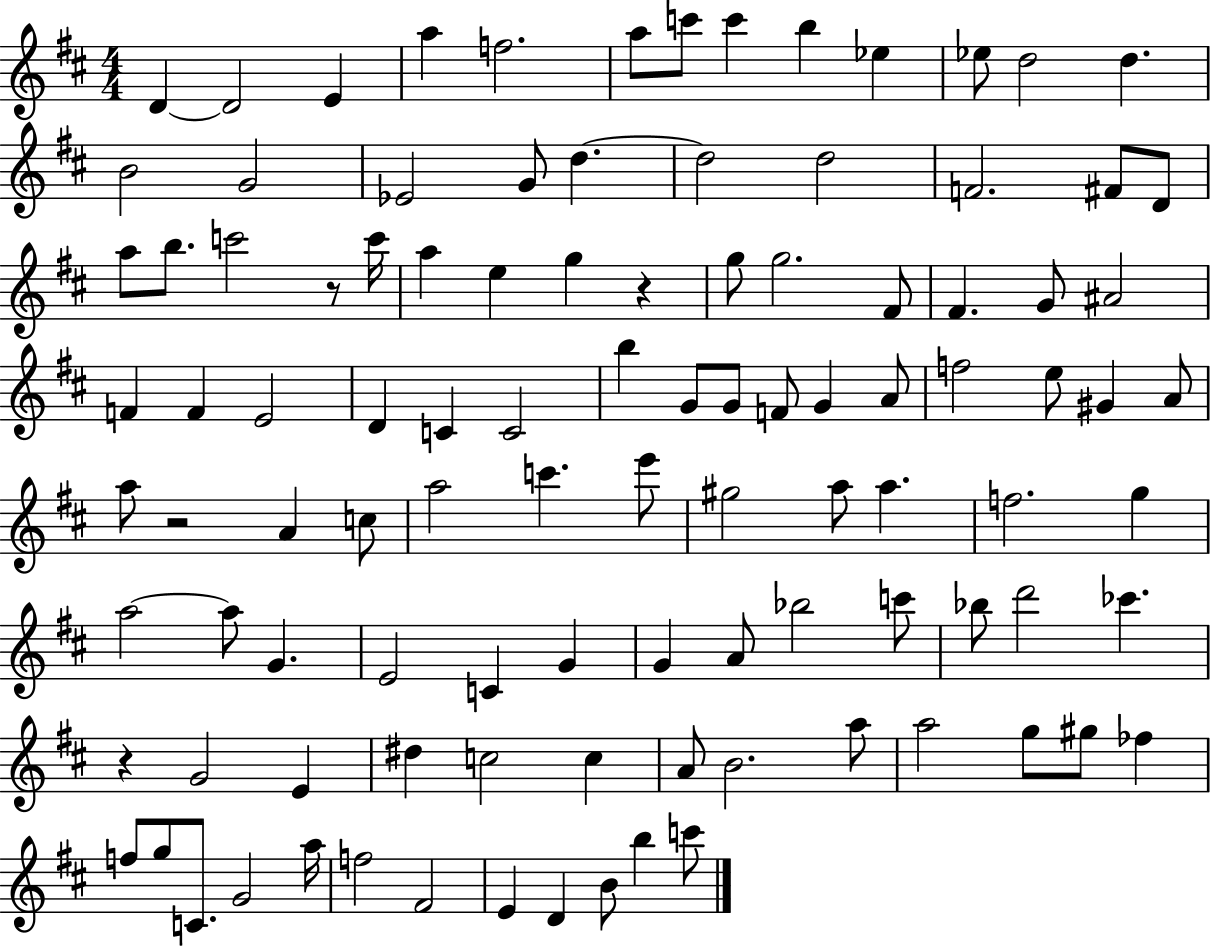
D4/q D4/h E4/q A5/q F5/h. A5/e C6/e C6/q B5/q Eb5/q Eb5/e D5/h D5/q. B4/h G4/h Eb4/h G4/e D5/q. D5/h D5/h F4/h. F#4/e D4/e A5/e B5/e. C6/h R/e C6/s A5/q E5/q G5/q R/q G5/e G5/h. F#4/e F#4/q. G4/e A#4/h F4/q F4/q E4/h D4/q C4/q C4/h B5/q G4/e G4/e F4/e G4/q A4/e F5/h E5/e G#4/q A4/e A5/e R/h A4/q C5/e A5/h C6/q. E6/e G#5/h A5/e A5/q. F5/h. G5/q A5/h A5/e G4/q. E4/h C4/q G4/q G4/q A4/e Bb5/h C6/e Bb5/e D6/h Cb6/q. R/q G4/h E4/q D#5/q C5/h C5/q A4/e B4/h. A5/e A5/h G5/e G#5/e Fb5/q F5/e G5/e C4/e. G4/h A5/s F5/h F#4/h E4/q D4/q B4/e B5/q C6/e